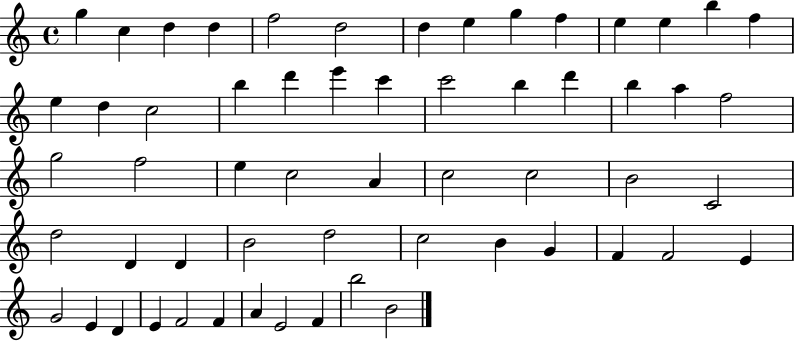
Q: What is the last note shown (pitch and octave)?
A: B4